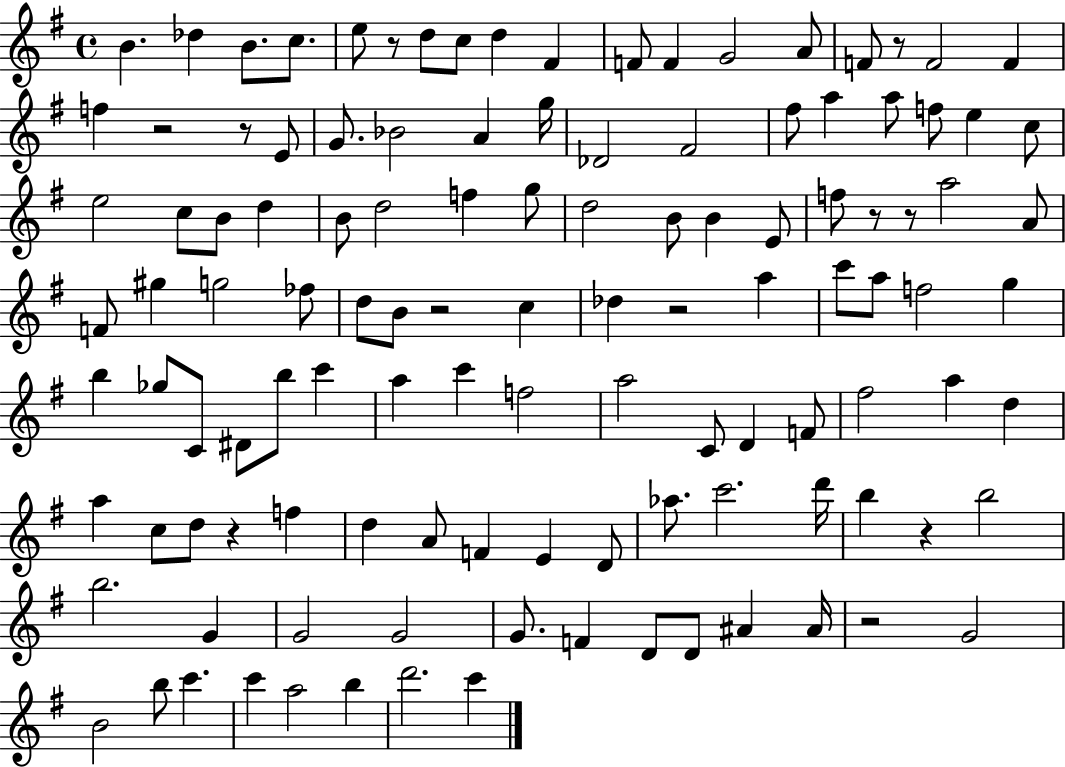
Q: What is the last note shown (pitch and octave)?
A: C6